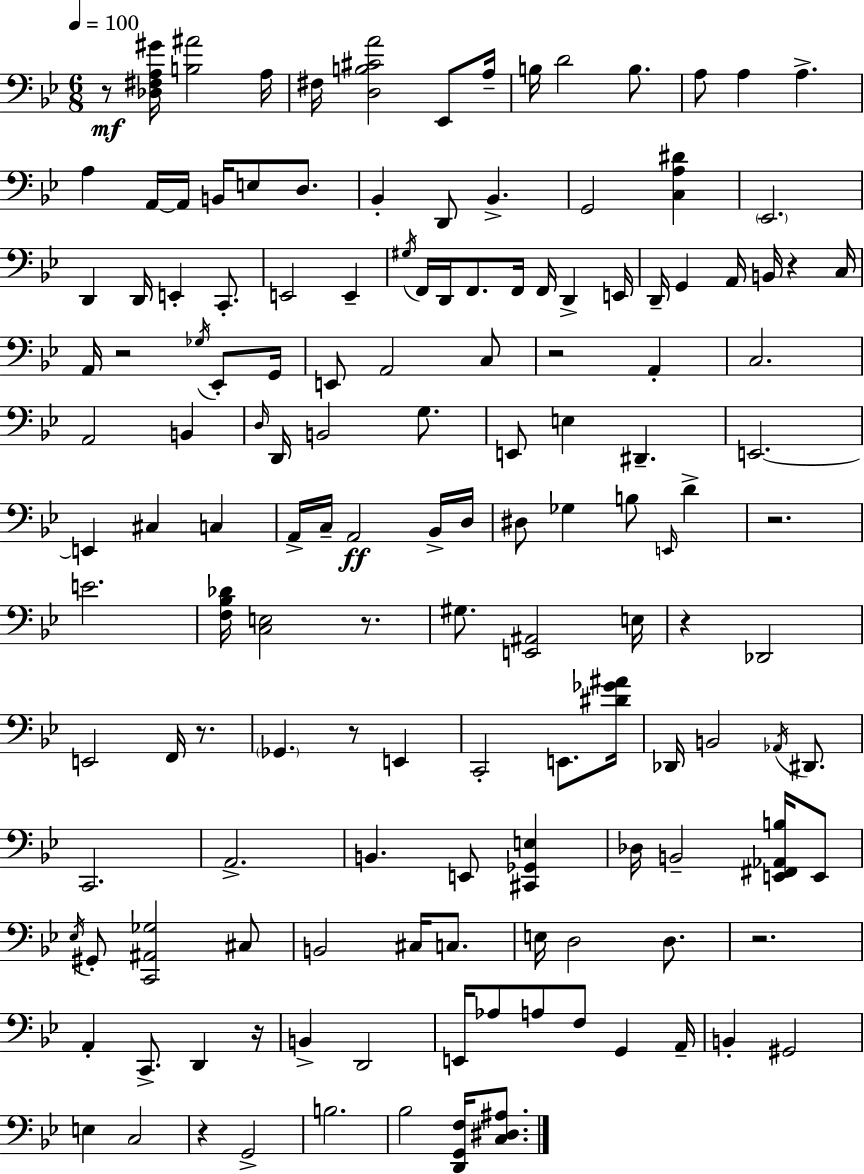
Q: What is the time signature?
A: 6/8